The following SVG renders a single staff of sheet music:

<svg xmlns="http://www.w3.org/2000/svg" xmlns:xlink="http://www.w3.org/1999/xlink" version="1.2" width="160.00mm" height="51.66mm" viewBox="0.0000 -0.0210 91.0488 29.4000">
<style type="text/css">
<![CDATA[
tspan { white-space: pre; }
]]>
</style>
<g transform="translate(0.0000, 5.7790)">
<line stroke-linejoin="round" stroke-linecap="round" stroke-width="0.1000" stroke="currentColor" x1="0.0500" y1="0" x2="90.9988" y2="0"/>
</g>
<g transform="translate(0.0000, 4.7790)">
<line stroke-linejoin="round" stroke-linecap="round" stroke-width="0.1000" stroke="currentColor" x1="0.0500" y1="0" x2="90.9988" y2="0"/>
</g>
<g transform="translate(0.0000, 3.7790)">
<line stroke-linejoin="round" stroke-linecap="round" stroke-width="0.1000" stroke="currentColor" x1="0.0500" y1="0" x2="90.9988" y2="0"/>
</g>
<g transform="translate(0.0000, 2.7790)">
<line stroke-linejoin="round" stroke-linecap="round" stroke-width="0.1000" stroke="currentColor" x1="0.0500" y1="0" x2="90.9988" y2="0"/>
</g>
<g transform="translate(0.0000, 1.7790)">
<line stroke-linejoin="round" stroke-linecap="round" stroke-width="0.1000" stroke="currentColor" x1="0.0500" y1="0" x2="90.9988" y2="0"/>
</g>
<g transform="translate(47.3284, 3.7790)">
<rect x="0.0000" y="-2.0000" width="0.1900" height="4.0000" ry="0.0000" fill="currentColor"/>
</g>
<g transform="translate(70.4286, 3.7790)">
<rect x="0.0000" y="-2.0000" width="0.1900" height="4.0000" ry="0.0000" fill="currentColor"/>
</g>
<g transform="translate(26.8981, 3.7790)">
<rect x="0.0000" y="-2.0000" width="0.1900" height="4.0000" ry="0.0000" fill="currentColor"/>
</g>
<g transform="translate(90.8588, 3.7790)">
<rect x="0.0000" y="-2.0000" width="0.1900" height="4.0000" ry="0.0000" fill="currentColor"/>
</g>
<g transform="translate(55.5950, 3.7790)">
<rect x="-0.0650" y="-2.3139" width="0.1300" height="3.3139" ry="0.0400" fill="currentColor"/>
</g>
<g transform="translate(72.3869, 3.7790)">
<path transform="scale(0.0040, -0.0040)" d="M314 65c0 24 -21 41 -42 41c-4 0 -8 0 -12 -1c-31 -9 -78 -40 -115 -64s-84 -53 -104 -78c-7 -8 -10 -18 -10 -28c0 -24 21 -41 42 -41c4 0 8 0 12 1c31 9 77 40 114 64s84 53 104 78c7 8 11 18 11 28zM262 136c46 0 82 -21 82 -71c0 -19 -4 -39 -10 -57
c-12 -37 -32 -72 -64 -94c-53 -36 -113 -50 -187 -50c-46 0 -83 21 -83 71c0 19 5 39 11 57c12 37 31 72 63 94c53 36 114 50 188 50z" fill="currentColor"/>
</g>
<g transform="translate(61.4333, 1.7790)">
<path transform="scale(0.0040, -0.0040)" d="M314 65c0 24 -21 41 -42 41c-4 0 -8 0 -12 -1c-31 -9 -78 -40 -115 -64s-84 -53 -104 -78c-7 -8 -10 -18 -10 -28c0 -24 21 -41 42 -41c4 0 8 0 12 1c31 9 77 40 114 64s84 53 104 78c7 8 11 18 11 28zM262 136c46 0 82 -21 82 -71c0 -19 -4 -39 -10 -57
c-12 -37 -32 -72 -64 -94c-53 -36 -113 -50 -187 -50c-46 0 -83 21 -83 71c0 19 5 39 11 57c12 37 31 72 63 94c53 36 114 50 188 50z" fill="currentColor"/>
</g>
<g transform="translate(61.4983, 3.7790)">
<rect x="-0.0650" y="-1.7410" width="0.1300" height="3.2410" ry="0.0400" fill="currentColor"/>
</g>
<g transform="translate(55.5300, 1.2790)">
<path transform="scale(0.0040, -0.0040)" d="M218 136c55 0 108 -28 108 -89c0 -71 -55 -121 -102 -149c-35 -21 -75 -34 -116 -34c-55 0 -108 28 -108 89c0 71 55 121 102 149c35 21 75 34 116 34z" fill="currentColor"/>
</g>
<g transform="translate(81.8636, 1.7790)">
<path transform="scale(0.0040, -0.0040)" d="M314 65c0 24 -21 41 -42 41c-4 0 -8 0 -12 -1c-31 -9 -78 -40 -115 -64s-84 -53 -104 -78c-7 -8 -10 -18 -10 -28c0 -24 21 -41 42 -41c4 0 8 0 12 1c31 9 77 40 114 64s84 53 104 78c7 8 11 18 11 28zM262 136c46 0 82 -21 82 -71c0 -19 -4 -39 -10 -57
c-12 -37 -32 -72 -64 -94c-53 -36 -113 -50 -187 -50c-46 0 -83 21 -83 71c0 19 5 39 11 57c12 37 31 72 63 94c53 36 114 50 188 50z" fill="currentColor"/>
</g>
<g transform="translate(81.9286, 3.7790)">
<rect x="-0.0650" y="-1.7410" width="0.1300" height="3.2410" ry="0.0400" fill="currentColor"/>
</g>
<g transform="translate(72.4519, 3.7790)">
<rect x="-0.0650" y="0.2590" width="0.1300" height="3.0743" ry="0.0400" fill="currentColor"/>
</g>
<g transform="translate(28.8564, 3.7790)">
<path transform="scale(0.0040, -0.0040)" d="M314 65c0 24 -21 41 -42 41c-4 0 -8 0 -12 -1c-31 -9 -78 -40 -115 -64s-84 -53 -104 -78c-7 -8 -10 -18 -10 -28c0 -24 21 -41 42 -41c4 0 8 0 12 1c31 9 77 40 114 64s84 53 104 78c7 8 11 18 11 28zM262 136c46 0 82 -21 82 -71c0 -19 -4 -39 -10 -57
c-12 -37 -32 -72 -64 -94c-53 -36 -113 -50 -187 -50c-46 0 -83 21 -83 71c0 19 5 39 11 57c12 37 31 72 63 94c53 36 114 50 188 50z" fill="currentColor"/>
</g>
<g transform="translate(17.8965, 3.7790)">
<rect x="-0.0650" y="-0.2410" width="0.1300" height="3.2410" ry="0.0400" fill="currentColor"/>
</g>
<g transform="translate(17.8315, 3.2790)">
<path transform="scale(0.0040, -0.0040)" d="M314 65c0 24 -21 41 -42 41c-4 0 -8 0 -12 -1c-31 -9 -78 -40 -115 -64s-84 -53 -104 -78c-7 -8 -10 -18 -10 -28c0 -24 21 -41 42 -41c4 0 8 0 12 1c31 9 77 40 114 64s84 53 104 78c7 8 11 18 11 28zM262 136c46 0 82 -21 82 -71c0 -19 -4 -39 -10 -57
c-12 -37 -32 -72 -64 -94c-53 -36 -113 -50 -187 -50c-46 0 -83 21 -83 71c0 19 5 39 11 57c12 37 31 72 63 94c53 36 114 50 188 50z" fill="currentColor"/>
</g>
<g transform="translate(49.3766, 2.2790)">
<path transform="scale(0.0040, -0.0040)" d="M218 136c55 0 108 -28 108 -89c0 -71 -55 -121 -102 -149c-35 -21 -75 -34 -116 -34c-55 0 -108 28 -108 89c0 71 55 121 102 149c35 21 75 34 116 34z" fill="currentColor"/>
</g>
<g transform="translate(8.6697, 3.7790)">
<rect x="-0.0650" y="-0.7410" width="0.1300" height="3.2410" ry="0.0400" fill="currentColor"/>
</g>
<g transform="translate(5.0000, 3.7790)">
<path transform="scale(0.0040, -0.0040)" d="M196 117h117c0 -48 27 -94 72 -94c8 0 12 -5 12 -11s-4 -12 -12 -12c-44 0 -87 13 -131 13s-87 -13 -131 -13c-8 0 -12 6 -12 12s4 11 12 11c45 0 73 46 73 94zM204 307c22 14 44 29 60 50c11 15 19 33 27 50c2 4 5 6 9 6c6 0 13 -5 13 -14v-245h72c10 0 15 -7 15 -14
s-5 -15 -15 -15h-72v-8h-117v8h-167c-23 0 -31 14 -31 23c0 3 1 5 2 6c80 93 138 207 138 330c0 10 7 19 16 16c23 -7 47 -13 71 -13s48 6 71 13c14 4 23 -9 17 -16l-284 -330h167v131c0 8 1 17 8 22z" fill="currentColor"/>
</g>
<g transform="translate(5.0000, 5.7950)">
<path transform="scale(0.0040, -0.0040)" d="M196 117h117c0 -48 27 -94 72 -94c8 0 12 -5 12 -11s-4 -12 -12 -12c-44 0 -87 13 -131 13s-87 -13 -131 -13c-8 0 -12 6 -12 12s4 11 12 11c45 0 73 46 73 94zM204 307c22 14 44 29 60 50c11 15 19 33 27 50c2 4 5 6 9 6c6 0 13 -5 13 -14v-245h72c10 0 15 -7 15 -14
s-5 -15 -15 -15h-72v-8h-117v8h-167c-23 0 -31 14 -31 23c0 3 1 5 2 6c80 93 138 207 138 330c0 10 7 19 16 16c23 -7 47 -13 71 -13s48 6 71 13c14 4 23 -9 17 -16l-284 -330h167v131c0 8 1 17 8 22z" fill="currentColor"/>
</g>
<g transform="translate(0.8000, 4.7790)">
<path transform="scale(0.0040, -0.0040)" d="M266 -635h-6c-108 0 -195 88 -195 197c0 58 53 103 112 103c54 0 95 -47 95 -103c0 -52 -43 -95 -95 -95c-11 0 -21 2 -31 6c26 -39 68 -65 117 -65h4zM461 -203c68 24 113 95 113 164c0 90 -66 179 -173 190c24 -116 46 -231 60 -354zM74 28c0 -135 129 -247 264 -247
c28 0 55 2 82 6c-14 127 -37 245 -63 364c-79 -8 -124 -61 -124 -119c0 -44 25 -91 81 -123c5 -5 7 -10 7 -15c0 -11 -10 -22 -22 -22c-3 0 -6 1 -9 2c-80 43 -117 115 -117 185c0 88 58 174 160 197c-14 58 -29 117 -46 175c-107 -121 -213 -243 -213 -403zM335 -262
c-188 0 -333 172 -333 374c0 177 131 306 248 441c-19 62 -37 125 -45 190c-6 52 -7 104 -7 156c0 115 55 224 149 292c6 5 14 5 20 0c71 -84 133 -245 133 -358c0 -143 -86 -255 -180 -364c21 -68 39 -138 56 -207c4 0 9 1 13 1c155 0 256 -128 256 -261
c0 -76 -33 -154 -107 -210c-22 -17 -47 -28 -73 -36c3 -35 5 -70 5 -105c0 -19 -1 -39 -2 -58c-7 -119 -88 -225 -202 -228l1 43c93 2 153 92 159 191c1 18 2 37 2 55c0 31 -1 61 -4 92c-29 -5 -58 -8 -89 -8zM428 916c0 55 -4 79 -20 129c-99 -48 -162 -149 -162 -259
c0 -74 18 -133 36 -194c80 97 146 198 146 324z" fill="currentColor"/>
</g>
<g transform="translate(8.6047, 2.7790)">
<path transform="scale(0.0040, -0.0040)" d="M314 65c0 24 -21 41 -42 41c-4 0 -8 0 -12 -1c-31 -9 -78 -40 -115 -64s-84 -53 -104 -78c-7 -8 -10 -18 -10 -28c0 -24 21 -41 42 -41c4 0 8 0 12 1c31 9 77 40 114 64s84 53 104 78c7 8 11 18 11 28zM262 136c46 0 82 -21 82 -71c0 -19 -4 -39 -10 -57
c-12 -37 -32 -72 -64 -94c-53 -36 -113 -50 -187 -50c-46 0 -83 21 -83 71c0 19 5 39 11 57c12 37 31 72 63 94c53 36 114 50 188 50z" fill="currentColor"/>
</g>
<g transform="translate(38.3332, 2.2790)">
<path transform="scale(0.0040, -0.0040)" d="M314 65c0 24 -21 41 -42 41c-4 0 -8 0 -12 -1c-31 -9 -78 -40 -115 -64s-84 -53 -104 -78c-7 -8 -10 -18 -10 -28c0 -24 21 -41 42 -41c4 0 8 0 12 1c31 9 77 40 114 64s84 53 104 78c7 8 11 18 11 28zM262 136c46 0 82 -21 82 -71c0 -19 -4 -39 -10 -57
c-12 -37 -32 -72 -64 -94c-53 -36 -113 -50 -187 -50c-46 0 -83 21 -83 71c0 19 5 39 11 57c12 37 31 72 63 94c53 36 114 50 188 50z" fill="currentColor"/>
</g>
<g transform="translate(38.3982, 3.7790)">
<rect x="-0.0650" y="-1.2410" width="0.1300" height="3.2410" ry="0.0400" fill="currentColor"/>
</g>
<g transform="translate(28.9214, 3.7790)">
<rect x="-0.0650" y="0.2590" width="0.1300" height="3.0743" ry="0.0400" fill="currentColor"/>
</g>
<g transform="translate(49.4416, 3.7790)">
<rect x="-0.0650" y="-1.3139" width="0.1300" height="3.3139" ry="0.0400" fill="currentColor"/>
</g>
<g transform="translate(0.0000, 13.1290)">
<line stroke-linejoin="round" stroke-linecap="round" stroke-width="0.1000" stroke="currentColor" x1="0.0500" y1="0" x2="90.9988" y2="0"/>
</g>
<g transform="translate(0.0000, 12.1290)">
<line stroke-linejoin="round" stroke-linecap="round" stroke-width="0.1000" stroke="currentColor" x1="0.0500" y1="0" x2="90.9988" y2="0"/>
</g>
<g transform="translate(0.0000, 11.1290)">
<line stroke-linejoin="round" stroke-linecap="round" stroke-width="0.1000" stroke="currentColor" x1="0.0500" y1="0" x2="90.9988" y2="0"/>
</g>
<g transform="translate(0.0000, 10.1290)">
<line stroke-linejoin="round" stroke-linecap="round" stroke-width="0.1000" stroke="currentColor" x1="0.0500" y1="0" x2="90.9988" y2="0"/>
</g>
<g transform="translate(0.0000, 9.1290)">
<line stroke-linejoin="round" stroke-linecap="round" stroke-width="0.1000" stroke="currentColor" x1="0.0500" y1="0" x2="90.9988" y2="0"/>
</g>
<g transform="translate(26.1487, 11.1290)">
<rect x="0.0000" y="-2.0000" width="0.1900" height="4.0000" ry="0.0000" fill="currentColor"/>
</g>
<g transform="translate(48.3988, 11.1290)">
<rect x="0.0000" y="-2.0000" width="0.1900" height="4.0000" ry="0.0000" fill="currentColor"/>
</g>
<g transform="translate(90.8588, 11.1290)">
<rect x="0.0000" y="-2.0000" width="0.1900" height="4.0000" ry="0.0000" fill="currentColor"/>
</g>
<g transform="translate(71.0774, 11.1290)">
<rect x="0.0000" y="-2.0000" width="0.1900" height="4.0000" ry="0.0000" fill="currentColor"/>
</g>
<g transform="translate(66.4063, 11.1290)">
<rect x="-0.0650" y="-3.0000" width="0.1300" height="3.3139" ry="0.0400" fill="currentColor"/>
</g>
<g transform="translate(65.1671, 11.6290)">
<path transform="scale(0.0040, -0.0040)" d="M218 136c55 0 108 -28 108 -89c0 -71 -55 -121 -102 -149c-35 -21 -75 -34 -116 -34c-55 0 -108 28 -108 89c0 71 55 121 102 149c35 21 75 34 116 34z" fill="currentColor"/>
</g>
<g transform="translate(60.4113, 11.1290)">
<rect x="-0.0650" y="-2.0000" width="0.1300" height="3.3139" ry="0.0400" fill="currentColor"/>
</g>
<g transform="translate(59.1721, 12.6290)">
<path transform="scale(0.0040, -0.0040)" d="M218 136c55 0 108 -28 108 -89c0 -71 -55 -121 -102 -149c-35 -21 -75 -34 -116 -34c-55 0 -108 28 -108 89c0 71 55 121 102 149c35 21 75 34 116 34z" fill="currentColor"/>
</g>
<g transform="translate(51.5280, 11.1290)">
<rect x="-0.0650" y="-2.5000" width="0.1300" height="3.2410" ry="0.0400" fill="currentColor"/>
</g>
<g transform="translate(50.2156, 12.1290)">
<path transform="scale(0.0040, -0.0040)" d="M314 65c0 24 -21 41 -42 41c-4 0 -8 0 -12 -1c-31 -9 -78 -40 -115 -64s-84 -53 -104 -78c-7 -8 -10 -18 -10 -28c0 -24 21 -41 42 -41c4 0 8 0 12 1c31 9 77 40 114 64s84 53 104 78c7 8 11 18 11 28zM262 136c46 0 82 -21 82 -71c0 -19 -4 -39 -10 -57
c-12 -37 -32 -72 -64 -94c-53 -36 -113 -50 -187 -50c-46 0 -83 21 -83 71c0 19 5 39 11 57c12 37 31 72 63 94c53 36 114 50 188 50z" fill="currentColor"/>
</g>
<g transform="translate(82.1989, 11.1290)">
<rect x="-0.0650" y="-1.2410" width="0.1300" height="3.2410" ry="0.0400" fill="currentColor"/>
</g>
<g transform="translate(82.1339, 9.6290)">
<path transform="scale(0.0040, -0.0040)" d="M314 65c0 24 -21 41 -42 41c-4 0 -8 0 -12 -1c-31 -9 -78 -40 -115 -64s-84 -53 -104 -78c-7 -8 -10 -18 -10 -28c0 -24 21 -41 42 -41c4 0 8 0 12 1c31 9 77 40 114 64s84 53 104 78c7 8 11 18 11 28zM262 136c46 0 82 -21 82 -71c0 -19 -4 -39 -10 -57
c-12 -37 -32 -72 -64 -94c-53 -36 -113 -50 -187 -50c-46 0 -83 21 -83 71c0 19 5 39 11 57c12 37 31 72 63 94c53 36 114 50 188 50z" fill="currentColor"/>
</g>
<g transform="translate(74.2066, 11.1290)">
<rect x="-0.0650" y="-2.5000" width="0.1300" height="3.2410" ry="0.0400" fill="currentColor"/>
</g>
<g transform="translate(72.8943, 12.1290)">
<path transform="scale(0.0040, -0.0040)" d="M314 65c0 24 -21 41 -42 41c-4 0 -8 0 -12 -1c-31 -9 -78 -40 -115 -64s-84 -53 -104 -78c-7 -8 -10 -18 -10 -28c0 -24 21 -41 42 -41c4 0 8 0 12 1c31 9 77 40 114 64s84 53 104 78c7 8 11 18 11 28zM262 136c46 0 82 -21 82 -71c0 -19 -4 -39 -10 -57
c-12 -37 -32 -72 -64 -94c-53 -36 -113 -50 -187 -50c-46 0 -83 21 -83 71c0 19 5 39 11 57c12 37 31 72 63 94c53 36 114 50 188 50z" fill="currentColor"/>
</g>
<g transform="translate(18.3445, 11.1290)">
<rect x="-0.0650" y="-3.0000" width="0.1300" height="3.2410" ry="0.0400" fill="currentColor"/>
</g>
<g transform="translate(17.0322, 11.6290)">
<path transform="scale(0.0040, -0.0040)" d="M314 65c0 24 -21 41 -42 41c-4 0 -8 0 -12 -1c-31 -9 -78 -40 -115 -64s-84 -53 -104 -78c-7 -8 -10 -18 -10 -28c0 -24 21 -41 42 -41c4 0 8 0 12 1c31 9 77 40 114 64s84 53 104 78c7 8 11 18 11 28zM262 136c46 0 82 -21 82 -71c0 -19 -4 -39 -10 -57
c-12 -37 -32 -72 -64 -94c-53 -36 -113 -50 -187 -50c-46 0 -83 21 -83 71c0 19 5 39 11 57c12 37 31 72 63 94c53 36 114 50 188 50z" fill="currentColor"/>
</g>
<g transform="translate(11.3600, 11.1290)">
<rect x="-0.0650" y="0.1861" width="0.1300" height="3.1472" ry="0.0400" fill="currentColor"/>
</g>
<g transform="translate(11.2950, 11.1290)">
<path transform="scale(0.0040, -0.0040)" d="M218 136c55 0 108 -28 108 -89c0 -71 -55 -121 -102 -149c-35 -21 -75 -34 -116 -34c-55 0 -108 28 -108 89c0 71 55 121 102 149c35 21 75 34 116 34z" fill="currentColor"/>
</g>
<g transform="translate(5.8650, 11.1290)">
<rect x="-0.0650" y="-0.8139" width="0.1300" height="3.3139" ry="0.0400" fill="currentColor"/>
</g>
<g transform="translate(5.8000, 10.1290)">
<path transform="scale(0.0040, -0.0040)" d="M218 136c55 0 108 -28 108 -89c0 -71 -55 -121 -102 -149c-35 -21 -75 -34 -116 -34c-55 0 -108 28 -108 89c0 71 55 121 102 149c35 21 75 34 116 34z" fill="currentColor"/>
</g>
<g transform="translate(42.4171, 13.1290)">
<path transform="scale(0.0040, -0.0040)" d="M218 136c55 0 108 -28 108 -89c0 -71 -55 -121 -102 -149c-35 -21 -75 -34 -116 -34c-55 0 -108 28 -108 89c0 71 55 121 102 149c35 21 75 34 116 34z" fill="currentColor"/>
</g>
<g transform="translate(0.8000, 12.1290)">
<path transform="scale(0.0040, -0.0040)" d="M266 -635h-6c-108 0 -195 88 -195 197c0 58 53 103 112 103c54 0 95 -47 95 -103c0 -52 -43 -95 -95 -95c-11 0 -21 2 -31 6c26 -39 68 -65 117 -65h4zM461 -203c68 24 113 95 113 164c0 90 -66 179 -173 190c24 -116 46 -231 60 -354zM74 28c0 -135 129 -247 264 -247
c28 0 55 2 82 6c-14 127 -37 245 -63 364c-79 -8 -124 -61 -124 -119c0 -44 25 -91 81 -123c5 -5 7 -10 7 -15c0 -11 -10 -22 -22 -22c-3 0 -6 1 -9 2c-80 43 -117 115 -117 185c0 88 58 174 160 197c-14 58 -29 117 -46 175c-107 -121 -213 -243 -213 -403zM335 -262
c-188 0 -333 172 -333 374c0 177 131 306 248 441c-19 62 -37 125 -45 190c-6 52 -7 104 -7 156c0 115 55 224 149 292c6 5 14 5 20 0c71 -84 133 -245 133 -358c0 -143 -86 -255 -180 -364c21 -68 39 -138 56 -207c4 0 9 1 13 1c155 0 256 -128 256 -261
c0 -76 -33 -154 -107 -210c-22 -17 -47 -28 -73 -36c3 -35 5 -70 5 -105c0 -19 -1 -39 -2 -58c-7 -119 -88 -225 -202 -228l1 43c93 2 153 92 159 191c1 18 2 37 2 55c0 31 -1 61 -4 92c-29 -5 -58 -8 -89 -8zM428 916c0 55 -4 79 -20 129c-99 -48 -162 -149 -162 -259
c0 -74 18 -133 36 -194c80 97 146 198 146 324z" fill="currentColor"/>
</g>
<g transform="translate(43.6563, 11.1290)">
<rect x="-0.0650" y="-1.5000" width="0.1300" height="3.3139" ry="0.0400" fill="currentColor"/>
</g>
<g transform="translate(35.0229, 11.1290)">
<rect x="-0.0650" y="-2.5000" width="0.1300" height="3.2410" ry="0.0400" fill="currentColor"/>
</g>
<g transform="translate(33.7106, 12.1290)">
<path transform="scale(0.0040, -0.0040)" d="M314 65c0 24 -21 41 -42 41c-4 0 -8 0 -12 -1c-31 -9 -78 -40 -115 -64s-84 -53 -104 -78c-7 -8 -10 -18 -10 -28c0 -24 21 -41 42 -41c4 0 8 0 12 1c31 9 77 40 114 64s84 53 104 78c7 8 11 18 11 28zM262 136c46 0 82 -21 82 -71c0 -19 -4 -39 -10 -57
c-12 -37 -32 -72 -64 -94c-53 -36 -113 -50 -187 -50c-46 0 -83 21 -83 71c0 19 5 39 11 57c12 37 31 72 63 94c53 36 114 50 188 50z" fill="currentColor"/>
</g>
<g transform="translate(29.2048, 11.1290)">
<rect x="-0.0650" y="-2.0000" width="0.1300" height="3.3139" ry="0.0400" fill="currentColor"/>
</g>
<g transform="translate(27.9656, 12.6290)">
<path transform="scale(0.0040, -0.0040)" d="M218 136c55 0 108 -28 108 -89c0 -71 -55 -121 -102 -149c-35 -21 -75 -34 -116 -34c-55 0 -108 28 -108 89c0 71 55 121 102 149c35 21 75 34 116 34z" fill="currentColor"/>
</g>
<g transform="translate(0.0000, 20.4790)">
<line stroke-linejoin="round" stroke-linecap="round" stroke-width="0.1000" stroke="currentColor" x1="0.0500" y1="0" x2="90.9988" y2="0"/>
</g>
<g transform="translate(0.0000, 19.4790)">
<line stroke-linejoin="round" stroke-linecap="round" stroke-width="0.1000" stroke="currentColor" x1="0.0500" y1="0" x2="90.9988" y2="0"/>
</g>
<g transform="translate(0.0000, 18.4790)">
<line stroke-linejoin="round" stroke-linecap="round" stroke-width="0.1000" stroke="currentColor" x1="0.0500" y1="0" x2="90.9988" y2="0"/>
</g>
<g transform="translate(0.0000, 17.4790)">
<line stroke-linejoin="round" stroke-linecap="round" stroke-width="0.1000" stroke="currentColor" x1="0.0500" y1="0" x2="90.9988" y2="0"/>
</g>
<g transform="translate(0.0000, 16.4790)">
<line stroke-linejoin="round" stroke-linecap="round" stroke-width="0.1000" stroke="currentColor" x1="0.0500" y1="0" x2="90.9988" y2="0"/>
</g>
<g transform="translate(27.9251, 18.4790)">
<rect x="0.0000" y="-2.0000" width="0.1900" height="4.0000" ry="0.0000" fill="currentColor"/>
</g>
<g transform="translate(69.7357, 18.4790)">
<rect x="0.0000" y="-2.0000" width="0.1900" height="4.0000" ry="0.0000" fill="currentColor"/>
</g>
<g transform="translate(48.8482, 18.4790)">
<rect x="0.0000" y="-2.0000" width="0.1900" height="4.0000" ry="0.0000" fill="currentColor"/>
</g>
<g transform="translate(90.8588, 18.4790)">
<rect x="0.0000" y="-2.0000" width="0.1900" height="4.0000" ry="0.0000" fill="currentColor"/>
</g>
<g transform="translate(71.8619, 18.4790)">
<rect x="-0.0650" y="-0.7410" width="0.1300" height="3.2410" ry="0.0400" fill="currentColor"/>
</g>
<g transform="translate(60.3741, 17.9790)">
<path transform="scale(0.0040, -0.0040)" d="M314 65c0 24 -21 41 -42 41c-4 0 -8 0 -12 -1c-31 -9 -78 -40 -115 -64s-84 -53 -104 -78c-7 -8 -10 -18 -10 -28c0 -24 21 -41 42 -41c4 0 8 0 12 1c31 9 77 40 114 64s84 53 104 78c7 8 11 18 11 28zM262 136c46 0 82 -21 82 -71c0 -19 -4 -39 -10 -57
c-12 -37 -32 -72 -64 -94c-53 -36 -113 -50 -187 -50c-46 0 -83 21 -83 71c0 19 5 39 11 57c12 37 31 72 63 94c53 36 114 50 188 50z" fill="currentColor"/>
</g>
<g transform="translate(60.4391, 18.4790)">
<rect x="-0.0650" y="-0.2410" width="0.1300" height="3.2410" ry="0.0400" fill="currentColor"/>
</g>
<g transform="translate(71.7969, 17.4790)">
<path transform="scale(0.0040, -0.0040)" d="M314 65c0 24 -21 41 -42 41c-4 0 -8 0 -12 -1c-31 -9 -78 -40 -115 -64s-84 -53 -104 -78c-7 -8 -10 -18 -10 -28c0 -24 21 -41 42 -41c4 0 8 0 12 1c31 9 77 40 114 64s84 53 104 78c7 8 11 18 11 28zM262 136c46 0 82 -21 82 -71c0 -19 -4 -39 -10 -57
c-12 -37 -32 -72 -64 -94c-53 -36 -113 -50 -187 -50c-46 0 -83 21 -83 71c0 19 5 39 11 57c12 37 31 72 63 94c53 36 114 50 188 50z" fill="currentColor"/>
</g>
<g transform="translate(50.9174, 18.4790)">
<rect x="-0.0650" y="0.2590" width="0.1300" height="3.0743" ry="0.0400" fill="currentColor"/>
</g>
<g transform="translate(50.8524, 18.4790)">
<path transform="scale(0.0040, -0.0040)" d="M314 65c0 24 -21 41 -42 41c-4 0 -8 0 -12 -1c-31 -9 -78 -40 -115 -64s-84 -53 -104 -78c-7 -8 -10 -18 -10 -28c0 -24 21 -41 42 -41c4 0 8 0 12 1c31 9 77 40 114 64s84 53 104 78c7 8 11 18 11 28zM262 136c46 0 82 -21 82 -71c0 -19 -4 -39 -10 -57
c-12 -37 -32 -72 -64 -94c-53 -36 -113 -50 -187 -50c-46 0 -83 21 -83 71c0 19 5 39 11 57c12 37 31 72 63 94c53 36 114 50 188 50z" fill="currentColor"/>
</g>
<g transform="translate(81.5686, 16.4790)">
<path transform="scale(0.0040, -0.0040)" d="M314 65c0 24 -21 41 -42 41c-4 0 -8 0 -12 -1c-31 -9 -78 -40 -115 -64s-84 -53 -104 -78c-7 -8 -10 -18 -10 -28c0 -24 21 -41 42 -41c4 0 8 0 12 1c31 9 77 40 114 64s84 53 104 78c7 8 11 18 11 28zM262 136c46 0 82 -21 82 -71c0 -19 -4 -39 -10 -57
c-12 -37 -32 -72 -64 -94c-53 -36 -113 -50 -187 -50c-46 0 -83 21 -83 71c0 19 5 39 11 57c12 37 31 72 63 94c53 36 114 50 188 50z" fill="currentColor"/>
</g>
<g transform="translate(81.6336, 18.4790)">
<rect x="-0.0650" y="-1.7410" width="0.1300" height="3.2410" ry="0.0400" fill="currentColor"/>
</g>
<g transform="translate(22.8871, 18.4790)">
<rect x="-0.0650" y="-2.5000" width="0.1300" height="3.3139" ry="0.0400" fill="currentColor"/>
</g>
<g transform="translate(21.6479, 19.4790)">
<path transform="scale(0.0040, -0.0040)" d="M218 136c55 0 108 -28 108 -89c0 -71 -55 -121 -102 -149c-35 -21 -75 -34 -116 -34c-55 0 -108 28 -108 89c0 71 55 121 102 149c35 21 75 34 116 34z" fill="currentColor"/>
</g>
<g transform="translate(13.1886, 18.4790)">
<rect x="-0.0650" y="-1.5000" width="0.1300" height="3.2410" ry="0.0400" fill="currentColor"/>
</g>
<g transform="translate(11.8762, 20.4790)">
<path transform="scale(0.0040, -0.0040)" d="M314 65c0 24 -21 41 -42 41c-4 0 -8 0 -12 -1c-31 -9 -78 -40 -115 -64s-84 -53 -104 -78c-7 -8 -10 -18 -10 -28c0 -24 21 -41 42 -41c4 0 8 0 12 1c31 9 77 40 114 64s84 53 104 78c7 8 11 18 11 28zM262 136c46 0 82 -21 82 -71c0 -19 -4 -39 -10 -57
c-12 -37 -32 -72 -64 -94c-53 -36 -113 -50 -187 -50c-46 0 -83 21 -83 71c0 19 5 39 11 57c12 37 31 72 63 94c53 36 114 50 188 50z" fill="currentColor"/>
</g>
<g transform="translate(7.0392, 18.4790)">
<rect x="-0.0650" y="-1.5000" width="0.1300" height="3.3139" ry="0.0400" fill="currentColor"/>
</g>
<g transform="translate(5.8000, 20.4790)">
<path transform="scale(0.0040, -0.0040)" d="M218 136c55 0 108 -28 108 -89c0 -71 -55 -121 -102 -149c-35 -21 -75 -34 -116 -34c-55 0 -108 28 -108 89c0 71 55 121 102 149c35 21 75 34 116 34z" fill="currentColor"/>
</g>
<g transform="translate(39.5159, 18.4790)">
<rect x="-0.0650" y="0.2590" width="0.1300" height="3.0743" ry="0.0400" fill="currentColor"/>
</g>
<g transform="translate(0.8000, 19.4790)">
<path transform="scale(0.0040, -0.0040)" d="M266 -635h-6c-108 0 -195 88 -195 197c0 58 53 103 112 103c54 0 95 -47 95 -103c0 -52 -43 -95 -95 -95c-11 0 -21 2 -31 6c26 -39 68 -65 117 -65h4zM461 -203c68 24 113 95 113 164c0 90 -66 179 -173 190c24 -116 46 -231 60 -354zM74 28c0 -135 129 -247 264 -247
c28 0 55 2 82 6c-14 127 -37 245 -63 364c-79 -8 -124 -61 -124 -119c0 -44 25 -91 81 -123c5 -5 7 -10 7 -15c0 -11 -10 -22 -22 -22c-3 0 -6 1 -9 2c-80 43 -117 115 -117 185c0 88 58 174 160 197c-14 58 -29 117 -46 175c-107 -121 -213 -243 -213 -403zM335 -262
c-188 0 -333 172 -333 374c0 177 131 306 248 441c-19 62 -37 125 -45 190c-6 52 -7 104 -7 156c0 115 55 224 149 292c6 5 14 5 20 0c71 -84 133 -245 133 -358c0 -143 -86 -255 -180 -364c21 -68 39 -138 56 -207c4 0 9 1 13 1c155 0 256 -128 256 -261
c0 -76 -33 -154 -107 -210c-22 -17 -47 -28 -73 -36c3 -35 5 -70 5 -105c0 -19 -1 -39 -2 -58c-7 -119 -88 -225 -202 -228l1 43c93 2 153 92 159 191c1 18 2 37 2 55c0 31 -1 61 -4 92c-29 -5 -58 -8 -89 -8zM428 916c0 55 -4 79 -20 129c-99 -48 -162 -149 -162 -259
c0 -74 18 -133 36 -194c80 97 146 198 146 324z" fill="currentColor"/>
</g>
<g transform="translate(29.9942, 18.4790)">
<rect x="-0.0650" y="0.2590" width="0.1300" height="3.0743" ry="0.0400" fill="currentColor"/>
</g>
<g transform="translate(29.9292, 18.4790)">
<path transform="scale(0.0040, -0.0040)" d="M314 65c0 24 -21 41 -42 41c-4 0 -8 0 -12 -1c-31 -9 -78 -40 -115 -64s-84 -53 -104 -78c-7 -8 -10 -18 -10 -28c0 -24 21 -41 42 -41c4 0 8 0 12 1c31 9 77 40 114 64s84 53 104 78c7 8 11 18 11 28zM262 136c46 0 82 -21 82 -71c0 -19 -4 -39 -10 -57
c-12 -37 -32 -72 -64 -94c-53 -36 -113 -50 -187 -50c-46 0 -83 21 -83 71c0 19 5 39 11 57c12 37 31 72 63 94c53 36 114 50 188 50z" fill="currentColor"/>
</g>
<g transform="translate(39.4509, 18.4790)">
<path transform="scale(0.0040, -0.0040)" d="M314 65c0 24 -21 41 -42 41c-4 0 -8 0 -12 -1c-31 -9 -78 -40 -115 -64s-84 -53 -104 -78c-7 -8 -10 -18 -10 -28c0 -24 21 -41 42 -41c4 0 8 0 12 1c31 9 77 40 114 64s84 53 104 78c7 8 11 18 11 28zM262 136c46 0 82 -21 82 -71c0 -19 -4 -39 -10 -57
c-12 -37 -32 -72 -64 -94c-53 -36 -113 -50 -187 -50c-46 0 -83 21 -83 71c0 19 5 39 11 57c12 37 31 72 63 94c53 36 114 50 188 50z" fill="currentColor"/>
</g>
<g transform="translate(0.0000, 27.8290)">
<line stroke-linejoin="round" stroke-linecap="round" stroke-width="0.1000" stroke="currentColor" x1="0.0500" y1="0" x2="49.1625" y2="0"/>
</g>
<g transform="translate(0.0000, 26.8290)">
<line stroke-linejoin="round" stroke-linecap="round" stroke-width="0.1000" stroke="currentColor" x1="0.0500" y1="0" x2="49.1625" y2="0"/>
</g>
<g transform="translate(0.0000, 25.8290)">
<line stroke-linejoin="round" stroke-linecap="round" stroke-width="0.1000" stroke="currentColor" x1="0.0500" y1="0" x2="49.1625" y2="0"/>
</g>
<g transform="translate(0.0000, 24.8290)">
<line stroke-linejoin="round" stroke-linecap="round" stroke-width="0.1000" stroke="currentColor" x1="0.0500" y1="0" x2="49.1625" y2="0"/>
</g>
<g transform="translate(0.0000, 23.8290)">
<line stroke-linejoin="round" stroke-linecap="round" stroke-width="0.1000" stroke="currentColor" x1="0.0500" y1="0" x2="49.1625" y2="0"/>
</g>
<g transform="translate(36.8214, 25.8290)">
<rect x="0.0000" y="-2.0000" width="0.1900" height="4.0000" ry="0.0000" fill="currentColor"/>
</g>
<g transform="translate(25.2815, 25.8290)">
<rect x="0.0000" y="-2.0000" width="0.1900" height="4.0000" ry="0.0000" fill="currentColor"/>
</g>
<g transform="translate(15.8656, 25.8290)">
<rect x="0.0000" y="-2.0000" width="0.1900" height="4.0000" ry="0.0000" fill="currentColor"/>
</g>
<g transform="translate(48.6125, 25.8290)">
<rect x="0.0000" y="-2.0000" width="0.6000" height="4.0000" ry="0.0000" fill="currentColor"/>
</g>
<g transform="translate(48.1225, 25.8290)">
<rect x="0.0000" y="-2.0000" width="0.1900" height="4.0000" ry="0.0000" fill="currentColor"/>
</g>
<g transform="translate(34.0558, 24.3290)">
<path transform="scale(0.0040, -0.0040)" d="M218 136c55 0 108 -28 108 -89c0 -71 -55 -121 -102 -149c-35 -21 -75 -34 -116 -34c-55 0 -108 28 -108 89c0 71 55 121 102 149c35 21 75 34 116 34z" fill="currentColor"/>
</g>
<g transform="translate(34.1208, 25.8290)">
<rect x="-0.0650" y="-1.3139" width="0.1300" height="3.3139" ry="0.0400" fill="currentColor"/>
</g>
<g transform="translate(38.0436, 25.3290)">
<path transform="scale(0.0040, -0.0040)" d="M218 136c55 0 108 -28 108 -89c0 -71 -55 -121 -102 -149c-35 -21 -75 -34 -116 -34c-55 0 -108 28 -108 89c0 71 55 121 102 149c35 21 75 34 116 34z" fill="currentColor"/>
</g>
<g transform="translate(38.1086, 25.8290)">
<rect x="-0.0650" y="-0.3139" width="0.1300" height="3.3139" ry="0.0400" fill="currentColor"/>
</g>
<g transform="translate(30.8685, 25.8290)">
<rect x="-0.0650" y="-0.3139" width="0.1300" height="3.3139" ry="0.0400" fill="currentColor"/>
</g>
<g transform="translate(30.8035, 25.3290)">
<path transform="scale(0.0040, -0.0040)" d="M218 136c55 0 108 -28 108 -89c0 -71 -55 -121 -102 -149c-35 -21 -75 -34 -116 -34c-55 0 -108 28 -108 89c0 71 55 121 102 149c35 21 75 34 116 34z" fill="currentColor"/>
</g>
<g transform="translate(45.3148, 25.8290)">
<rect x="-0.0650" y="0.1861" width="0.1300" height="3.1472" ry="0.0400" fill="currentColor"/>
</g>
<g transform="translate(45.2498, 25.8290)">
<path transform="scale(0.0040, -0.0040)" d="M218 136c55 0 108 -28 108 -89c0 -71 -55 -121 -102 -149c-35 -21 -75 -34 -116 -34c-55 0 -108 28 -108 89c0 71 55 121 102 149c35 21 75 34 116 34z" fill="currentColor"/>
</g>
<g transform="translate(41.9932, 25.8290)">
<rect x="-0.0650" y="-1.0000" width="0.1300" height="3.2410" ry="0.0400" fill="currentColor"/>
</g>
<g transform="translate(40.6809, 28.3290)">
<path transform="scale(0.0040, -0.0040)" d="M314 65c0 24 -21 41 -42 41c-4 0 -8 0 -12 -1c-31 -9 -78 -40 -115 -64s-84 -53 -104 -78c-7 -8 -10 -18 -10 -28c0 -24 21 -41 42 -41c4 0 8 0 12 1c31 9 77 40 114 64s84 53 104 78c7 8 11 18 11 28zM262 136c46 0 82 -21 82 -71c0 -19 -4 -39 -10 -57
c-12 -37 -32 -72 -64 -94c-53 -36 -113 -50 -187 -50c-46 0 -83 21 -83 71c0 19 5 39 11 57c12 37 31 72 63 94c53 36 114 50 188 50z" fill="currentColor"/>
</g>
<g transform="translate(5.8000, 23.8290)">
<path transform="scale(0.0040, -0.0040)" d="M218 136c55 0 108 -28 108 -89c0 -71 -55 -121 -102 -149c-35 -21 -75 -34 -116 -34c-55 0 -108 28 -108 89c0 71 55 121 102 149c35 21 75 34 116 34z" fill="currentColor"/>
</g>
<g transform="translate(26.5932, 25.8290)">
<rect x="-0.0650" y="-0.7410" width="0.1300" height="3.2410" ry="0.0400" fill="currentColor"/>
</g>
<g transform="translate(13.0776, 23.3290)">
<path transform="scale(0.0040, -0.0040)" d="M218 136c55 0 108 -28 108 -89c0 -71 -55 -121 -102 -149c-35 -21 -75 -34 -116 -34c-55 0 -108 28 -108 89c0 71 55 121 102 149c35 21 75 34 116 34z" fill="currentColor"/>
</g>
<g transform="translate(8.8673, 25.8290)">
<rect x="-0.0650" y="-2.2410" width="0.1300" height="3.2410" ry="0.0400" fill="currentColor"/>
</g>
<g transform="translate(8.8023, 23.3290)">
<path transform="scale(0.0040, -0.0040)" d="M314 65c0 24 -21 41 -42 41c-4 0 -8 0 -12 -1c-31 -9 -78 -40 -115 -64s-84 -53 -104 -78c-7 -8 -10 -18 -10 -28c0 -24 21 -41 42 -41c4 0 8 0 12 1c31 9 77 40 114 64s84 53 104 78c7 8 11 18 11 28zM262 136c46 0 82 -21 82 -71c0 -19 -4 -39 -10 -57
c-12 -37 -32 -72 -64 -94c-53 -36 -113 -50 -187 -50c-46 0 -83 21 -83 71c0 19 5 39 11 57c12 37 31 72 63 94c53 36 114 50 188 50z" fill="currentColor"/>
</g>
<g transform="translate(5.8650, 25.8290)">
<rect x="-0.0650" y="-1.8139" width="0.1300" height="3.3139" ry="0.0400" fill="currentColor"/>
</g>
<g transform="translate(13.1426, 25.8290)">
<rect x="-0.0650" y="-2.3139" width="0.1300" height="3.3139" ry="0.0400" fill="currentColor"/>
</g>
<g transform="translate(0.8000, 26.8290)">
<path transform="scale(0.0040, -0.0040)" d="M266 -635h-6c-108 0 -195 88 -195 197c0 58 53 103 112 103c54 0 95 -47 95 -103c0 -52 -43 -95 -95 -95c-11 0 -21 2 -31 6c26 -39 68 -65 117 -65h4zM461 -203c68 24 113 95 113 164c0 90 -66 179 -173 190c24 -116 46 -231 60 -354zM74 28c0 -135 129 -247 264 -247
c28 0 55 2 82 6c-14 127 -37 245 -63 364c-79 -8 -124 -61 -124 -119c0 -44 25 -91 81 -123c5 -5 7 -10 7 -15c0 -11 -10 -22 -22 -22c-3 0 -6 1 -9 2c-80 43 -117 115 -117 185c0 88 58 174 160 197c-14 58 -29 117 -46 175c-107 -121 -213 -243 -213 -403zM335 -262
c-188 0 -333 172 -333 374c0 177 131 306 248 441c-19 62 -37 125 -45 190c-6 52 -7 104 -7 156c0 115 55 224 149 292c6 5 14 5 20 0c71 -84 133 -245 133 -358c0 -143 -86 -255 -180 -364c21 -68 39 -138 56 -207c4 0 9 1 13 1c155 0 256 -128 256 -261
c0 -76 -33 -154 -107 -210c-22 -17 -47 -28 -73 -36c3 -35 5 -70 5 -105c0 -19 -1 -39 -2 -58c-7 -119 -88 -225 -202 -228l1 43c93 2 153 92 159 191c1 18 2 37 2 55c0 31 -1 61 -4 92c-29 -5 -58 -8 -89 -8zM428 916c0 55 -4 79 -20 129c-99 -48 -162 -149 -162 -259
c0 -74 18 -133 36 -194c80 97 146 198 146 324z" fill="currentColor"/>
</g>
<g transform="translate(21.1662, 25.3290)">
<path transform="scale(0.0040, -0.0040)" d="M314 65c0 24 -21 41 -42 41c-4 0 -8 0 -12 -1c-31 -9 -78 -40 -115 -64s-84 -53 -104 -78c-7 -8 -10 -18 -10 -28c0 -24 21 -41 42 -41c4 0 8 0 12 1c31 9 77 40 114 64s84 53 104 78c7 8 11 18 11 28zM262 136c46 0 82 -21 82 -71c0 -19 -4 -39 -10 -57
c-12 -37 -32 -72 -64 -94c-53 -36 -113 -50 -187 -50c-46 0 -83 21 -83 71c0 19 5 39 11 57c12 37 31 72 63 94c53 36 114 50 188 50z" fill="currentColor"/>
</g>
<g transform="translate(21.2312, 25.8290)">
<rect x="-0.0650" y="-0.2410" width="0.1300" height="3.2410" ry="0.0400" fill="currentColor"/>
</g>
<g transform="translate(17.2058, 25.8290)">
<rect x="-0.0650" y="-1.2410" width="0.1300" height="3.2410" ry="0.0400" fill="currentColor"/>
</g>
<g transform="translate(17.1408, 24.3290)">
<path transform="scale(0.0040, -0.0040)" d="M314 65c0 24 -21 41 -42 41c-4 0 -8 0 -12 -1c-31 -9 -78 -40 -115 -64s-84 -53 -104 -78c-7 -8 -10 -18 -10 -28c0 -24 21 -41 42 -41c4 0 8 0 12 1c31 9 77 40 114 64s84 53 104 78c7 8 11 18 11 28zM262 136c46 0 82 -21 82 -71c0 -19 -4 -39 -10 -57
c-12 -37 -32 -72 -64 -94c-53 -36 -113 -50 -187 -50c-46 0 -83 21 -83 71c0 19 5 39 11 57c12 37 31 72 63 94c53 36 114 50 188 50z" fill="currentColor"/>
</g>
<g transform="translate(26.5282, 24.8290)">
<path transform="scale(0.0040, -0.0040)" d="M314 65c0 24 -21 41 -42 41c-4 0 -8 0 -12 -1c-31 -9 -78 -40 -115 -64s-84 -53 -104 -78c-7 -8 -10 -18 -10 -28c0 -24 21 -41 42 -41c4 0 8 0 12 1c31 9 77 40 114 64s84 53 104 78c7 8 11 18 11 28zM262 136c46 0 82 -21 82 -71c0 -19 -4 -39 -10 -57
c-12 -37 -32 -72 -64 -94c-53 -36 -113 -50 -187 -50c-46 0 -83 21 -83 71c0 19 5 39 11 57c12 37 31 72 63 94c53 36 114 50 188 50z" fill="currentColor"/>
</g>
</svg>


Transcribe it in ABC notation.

X:1
T:
M:4/4
L:1/8
K:C
d4 c4 | B4 e4 | e2 g2 f4 | B4 f4 |
d2 B2 A4 | F2 G4 E2 | G4 F2 A2 | G4 e4 |
E2 E4 G2 | B4 B4 | B4 c4 | d4 f4 |
f2 g4 g2 | e4 c4 | d4 c2 e2 | c2 D4 B2 |]